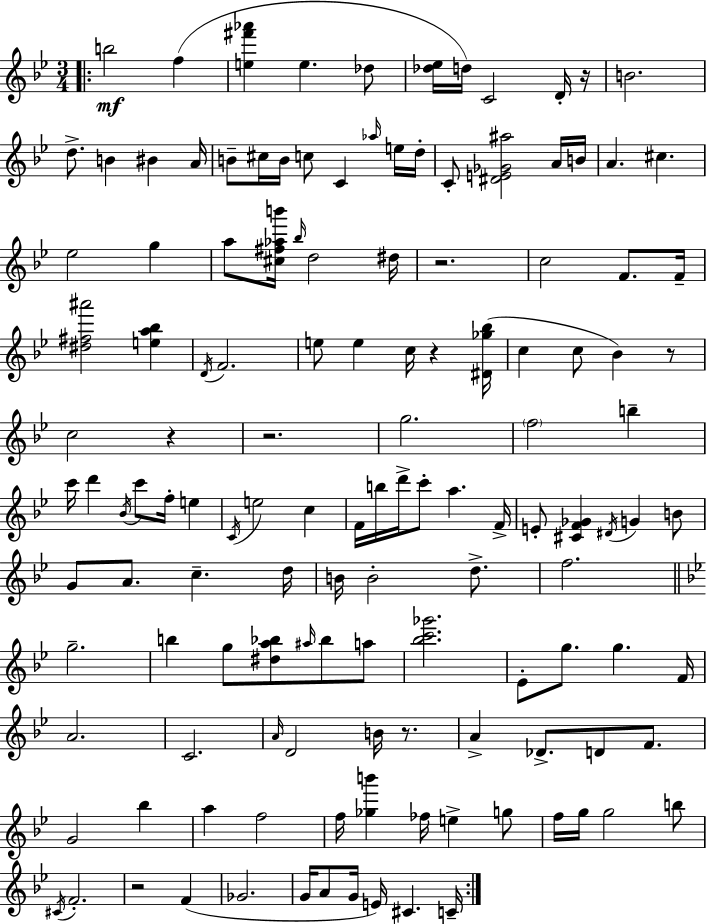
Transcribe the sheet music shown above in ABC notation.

X:1
T:
M:3/4
L:1/8
K:Bb
|: !mf!=b4 (f2 | [=e^f'_a']2 =e3 _d | [_de]/2 =d/2) C4 .=D/2 z/2 | =B6 |
!accent!d3/2 =B2 ^B2 A/2 | !tenuto!=B ^c/2 =B/2 =c =C2 {_a/2} =e/2 .d/2 | .C [^D=E_G^a]4 =A/2 =B/2 | A3 ^c3 |
e4 g2 | a [^c^f_a=b']/2 {_b/2} d4 ^d/2 | z6 | c4 F3/2 !tenuto!F/2 |
[^d^f^a']4 [=e=ab]2 | {/D/2} F6 | =e =e2 c/2 z2 ([^D_gb]/2 | c2 c B2) z |
c4 z2 | z6 | g6 | f4 !tenuto!=b2 |
c'/2 d'2 {/B/2} c' .f/2 =e2 | {/C/2} =e4 c2 | F/2 =b/2 !accent!d'/2 .c' a3 !accent!F/2 | .=E [^CF_G]2 {/^D/2} =G2 =B |
G A3/2 !tenuto!c3 d/2 | =B/2 .=B4 !accent!d3/2 | f6 ||
K:Bb
!tenuto!g6 | =b2 g [^da_b] {^a/2} _b =a | [bc'_g']6 | .E g3/2 g3 F/2 |
A6 | C6 | {A/2} D4 =B/2 z3/2 | !accent!A2 !accent!_D3/2 =D F3/2 |
G4 b2 | a2 f4 | f/2 [_g=b']2 _f/2 !accent!=e2 =g | f/2 g/2 g4 =b |
{/^C/2} .F6 | z4 (F2 | _G6 | G/2 A G/2 =E/2) ^C3 !tenuto!=C/2 :|